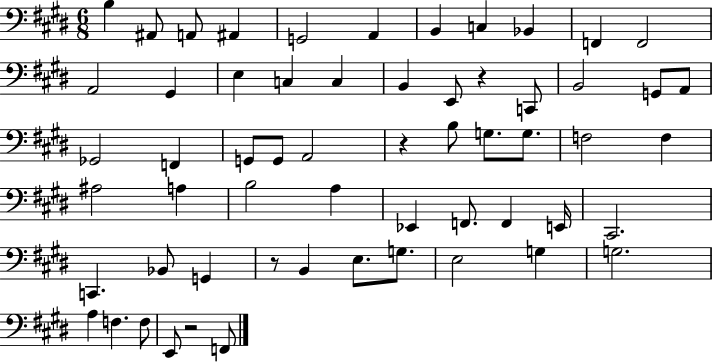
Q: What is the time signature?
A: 6/8